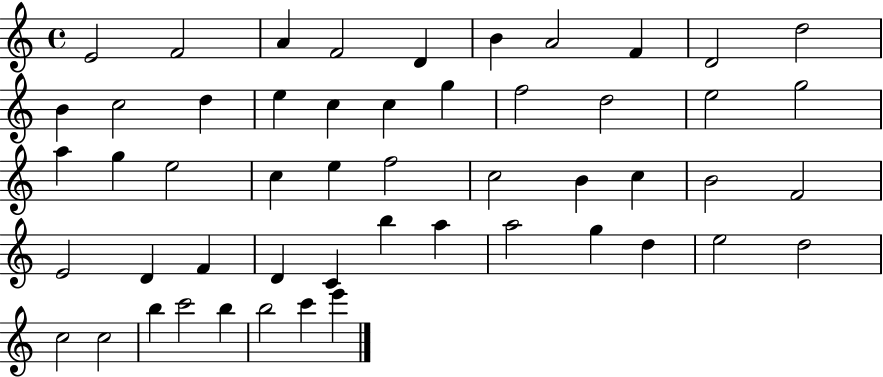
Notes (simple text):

E4/h F4/h A4/q F4/h D4/q B4/q A4/h F4/q D4/h D5/h B4/q C5/h D5/q E5/q C5/q C5/q G5/q F5/h D5/h E5/h G5/h A5/q G5/q E5/h C5/q E5/q F5/h C5/h B4/q C5/q B4/h F4/h E4/h D4/q F4/q D4/q C4/q B5/q A5/q A5/h G5/q D5/q E5/h D5/h C5/h C5/h B5/q C6/h B5/q B5/h C6/q E6/q